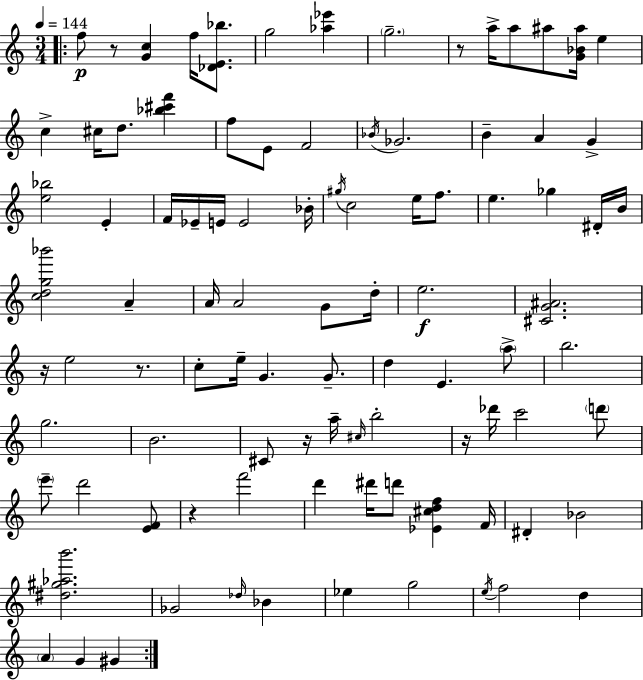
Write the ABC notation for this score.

X:1
T:
M:3/4
L:1/8
Q:1/4=144
K:C
|: !p!f z [Gc]2 f/2 [_DE_b]3/2 | g4 [_a_e']2 | !tenuto!g6 | z !accent!a/2 a ^a [G_B^a]/2 e2 |
!accent!c2 ^c/2 d3/2 [_b^c'f']2 | f E F4 | {/_B/2} _G6 | !tenuto!B2 A2 !accent!G2 |
[e_b]4 .E2 | F/2 !tenuto!_E/2 =E/2 =E4 ._B/2 | {/^g/2} c4 e/2 f3/2 | e3 _g2 .^D/2 B/2 |
[cdg_b']4 !tenuto!A2 | A/2 A4 G .d/2 | !f!e6 | [^CG^A]6 |
z/2 e4 z3/2 | .c !tenuto!e/2 G3 !tenuto!G3/2 | d2 E3 !accent!a | b6 |
g6 | B6 | ^C z/2 !tenuto!a/2 {^c/2} .b4 | z/2 _d'/2 c'4 =d' |
!tenuto!e' d'4 [EF] | z2 f'4 | d'2 ^d'/2 =d' [_E^c=df]2 F/2 | .^D2 _B4 |
[^d^g_ab']6 | _G4 {_d/2} _B2 | _e2 g4 | {/e/2} f4 d2 |
A2 G2 ^G2 :|